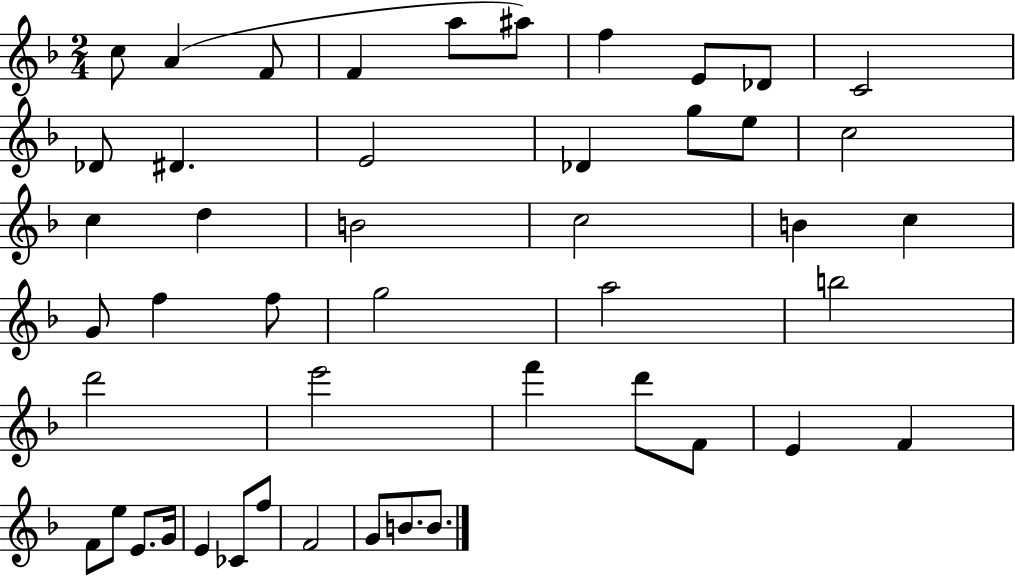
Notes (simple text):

C5/e A4/q F4/e F4/q A5/e A#5/e F5/q E4/e Db4/e C4/h Db4/e D#4/q. E4/h Db4/q G5/e E5/e C5/h C5/q D5/q B4/h C5/h B4/q C5/q G4/e F5/q F5/e G5/h A5/h B5/h D6/h E6/h F6/q D6/e F4/e E4/q F4/q F4/e E5/e E4/e. G4/s E4/q Cb4/e F5/e F4/h G4/e B4/e. B4/e.